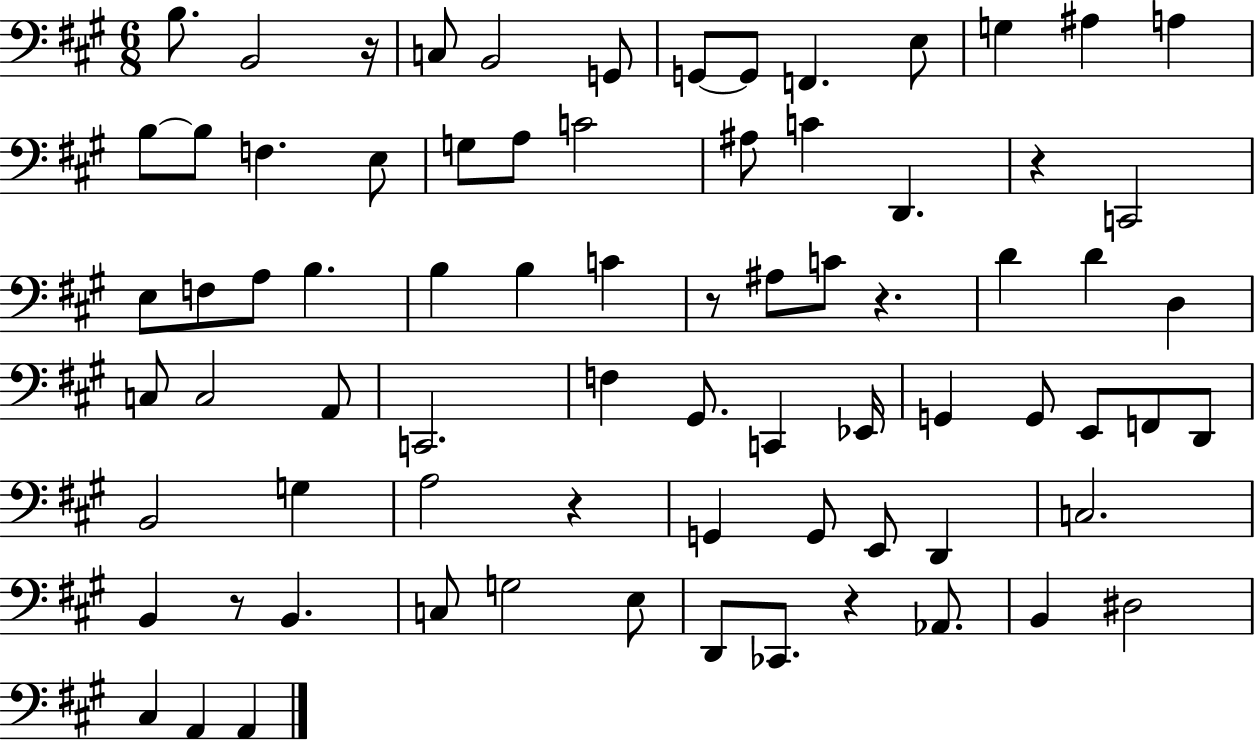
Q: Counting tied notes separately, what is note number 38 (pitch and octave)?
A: A2